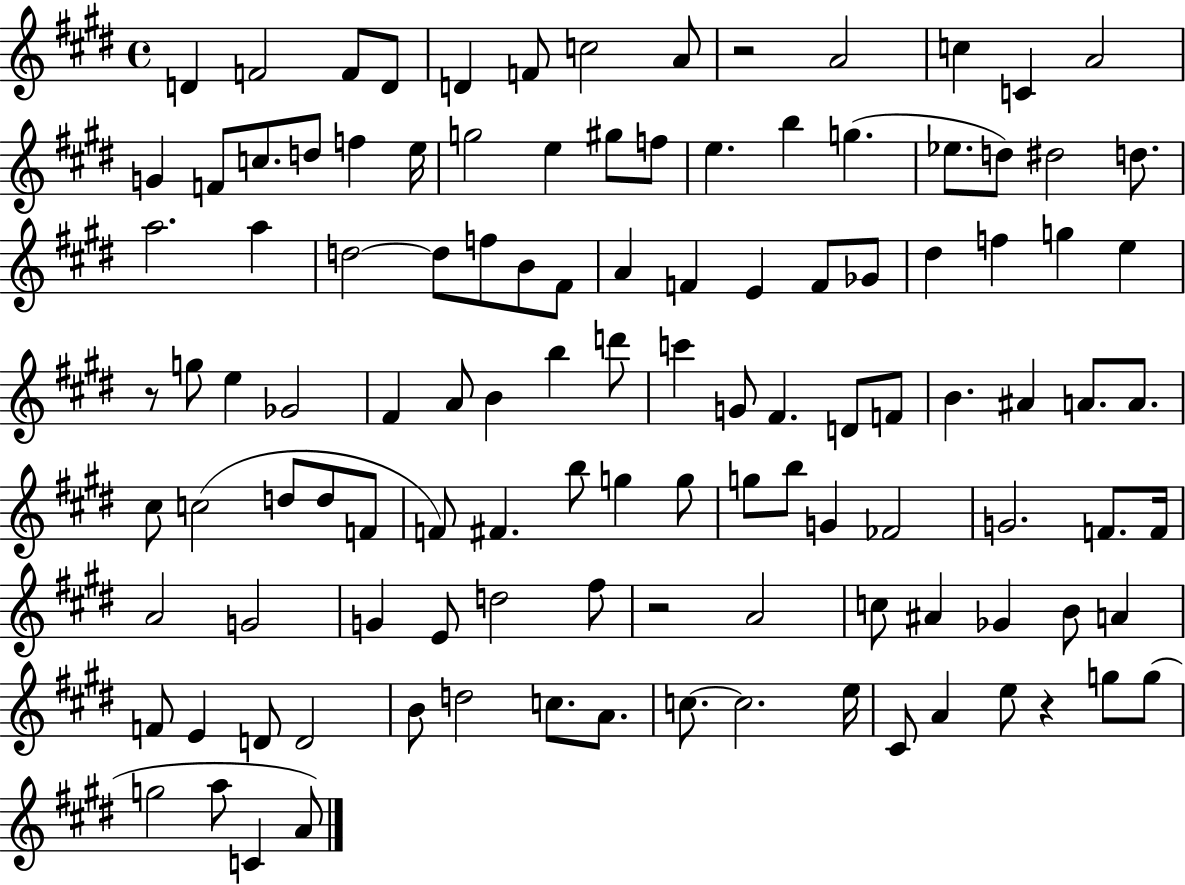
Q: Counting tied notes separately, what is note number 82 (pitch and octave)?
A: G4